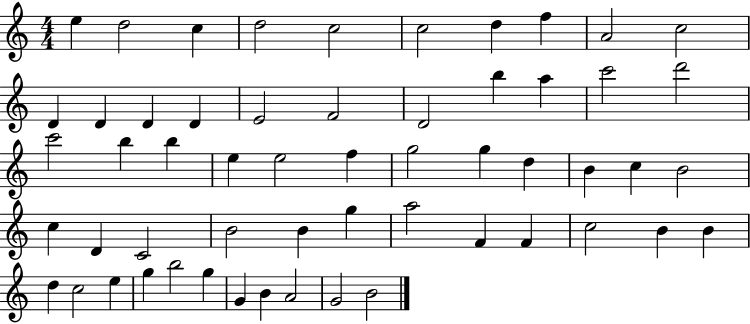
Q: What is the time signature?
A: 4/4